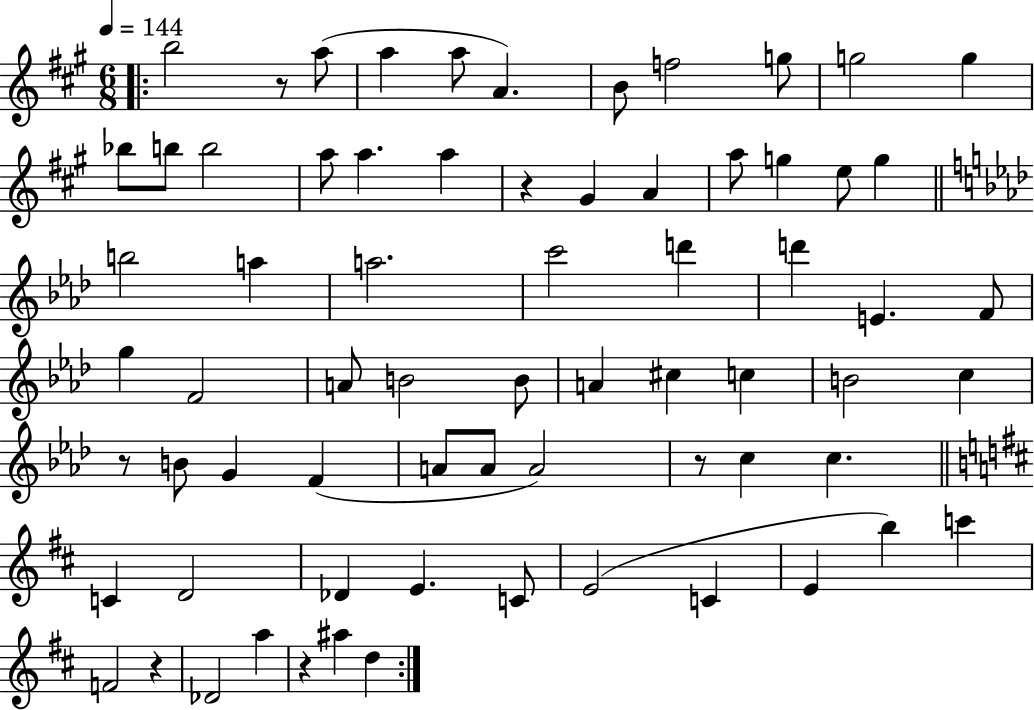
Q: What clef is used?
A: treble